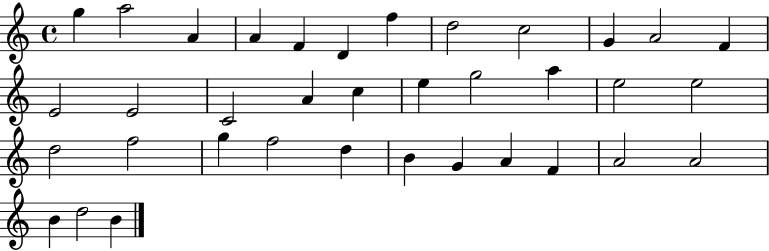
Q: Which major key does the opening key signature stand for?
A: C major